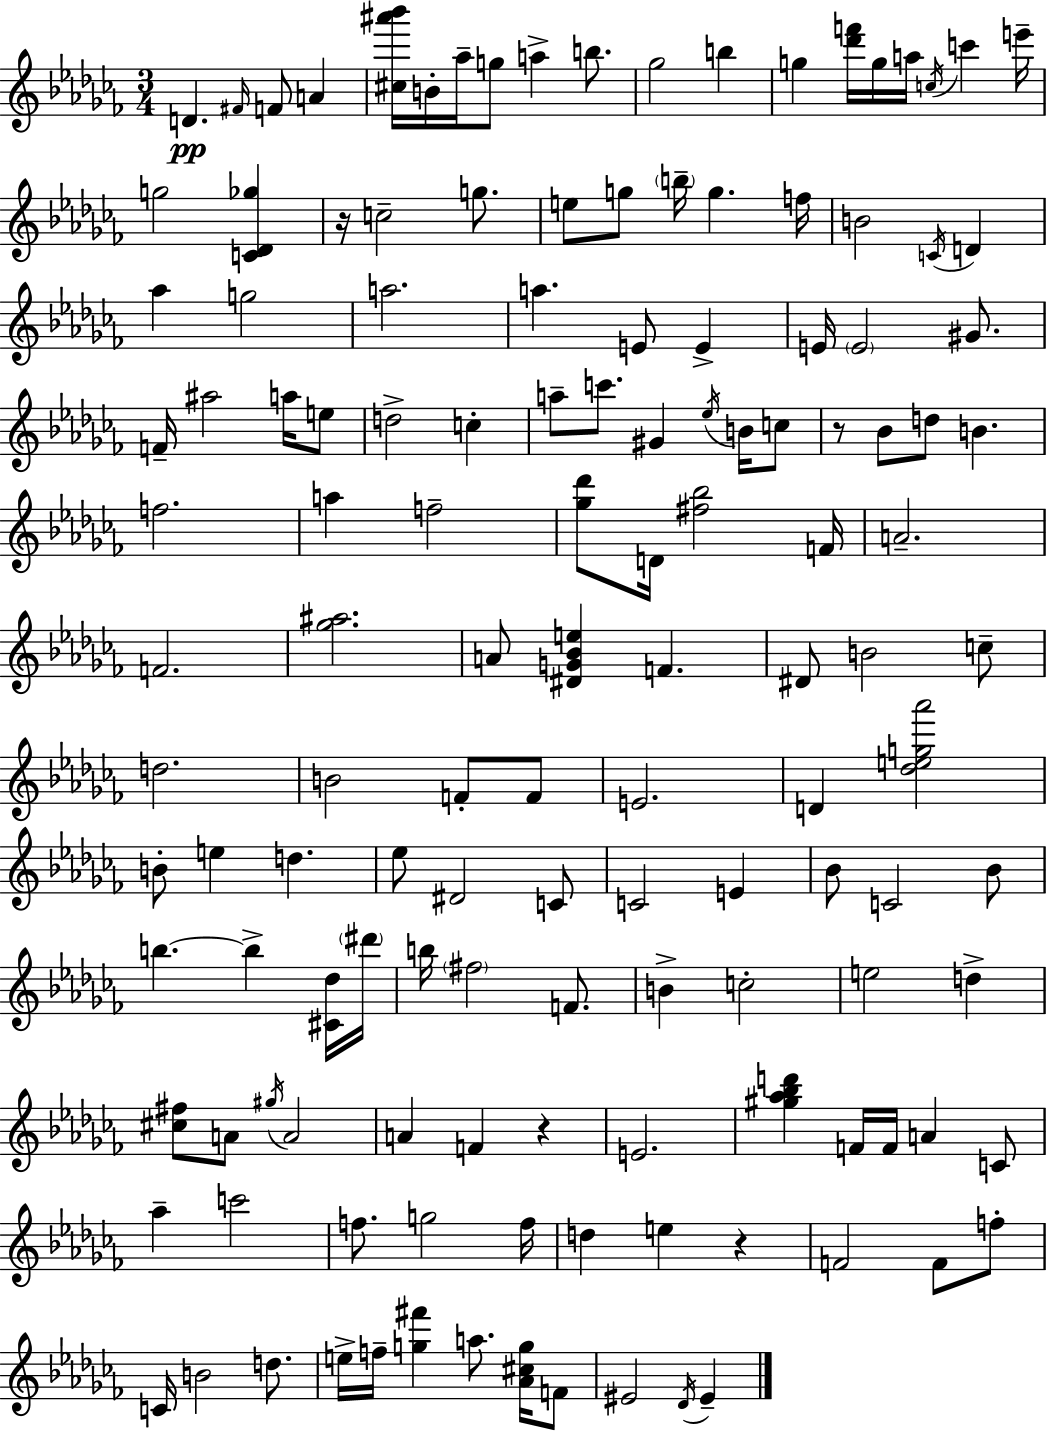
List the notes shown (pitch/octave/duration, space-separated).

D4/q. {F#4/s} F4/e A4/q [C#5,A#6,Bb6]/s B4/s Ab5/s G5/e A5/q B5/e. Gb5/h B5/q G5/q [Db6,F6]/s G5/s A5/s {C5/s} C6/q E6/s G5/h [C4,Db4,Gb5]/q R/s C5/h G5/e. E5/e G5/e B5/s G5/q. F5/s B4/h {C4/s} D4/q Ab5/q G5/h A5/h. A5/q. E4/e E4/q E4/s E4/h G#4/e. F4/s A#5/h A5/s E5/e D5/h C5/q A5/e C6/e. G#4/q {Eb5/s} B4/s C5/e R/e Bb4/e D5/e B4/q. F5/h. A5/q F5/h [Gb5,Db6]/e D4/s [F#5,Bb5]/h F4/s A4/h. F4/h. [Gb5,A#5]/h. A4/e [D#4,G4,Bb4,E5]/q F4/q. D#4/e B4/h C5/e D5/h. B4/h F4/e F4/e E4/h. D4/q [Db5,E5,G5,Ab6]/h B4/e E5/q D5/q. Eb5/e D#4/h C4/e C4/h E4/q Bb4/e C4/h Bb4/e B5/q. B5/q [C#4,Db5]/s D#6/s B5/s F#5/h F4/e. B4/q C5/h E5/h D5/q [C#5,F#5]/e A4/e {G#5/s} A4/h A4/q F4/q R/q E4/h. [G#5,Ab5,Bb5,D6]/q F4/s F4/s A4/q C4/e Ab5/q C6/h F5/e. G5/h F5/s D5/q E5/q R/q F4/h F4/e F5/e C4/s B4/h D5/e. E5/s F5/s [G5,F#6]/q A5/e. [Ab4,C#5,G5]/s F4/e E#4/h {Db4/s} E#4/q